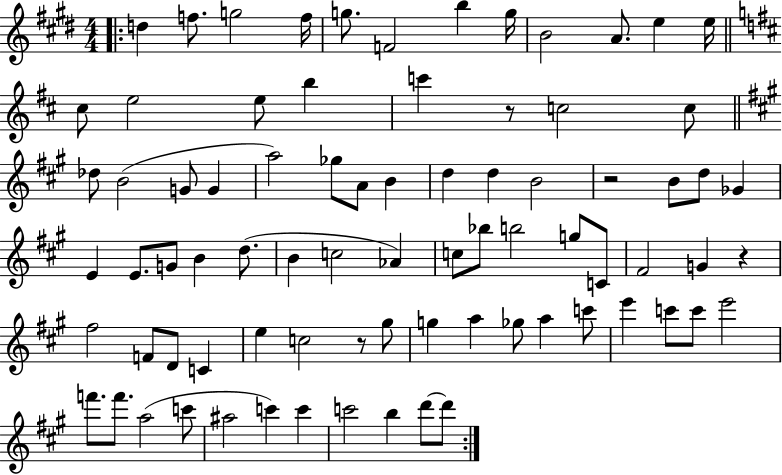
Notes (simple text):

D5/q F5/e. G5/h F5/s G5/e. F4/h B5/q G5/s B4/h A4/e. E5/q E5/s C#5/e E5/h E5/e B5/q C6/q R/e C5/h C5/e Db5/e B4/h G4/e G4/q A5/h Gb5/e A4/e B4/q D5/q D5/q B4/h R/h B4/e D5/e Gb4/q E4/q E4/e. G4/e B4/q D5/e. B4/q C5/h Ab4/q C5/e Bb5/e B5/h G5/e C4/e F#4/h G4/q R/q F#5/h F4/e D4/e C4/q E5/q C5/h R/e G#5/e G5/q A5/q Gb5/e A5/q C6/e E6/q C6/e C6/e E6/h F6/e. F6/e. A5/h C6/e A#5/h C6/q C6/q C6/h B5/q D6/e D6/e